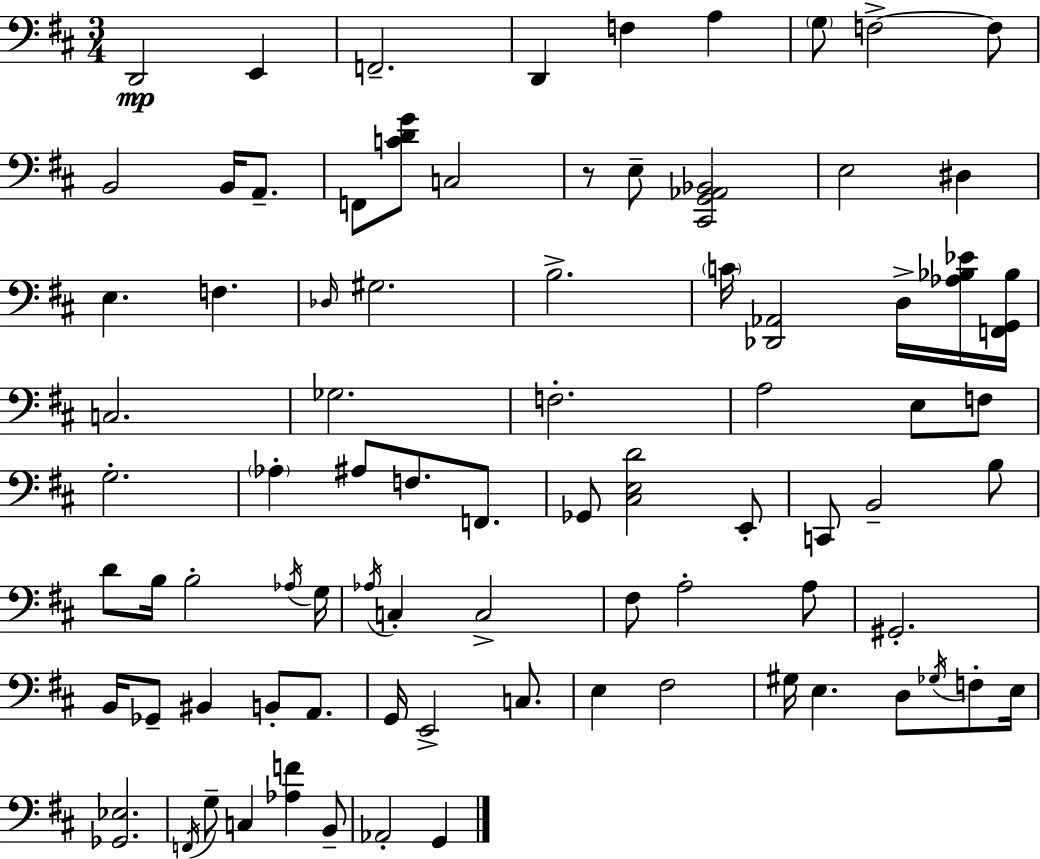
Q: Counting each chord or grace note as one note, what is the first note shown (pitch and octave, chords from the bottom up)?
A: D2